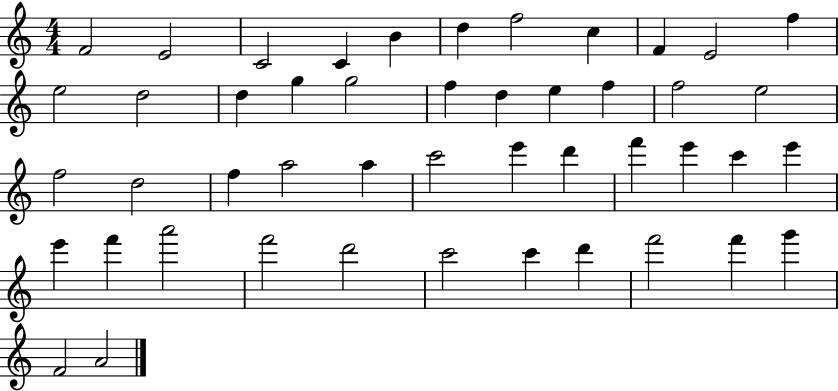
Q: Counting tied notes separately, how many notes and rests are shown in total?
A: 47